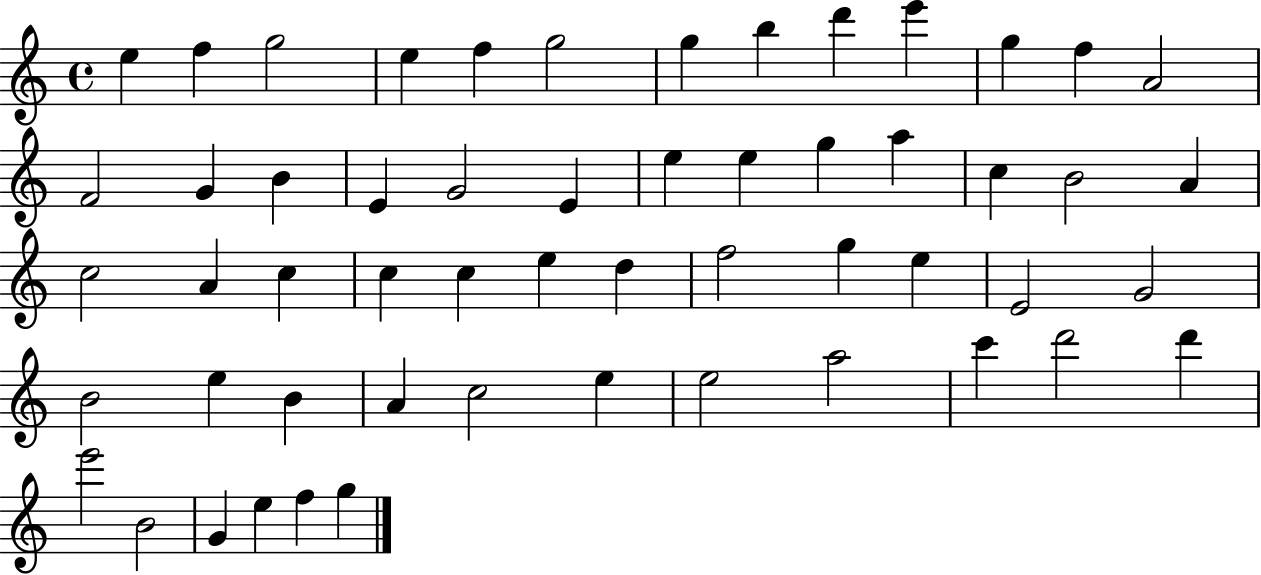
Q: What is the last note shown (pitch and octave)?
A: G5